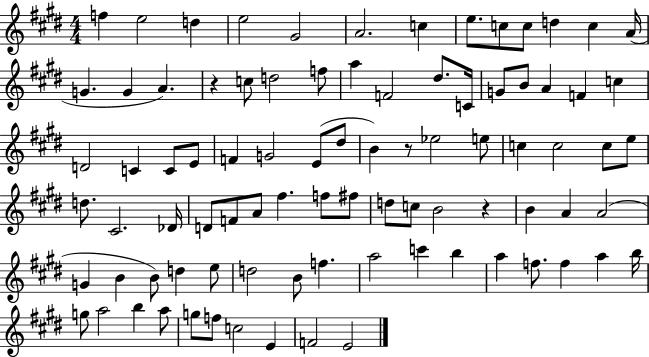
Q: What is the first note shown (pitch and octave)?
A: F5